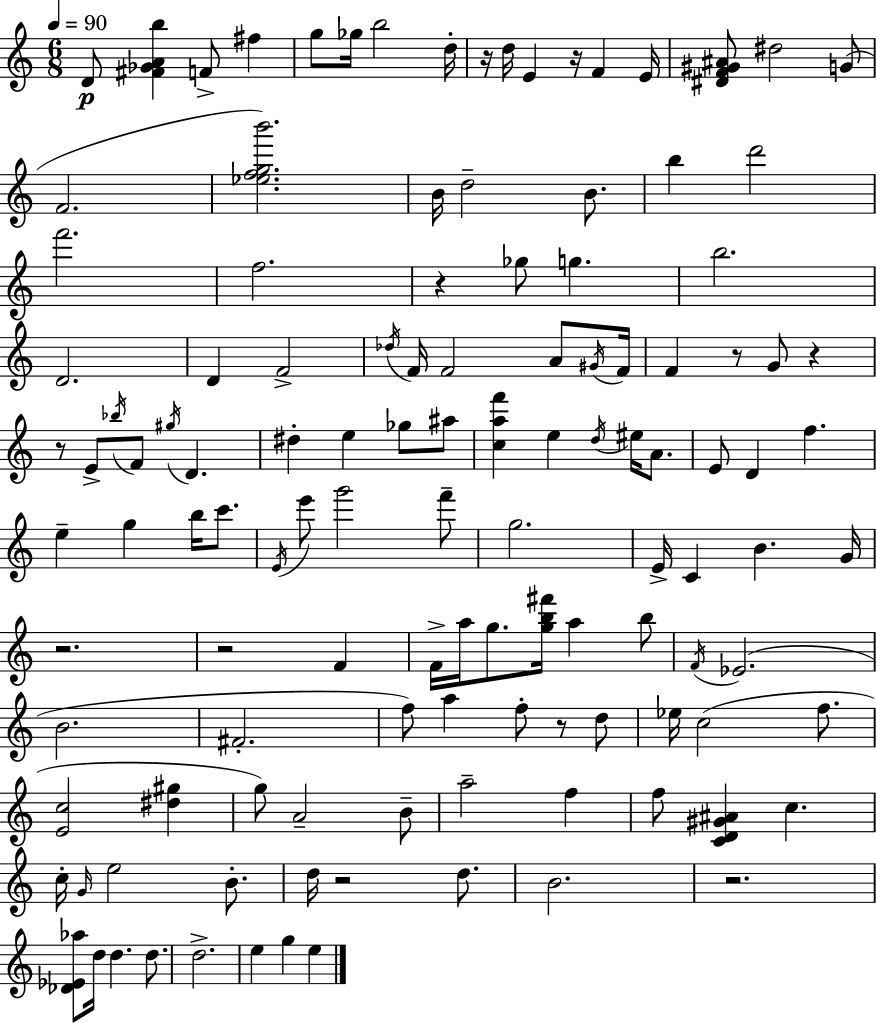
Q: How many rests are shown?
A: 11